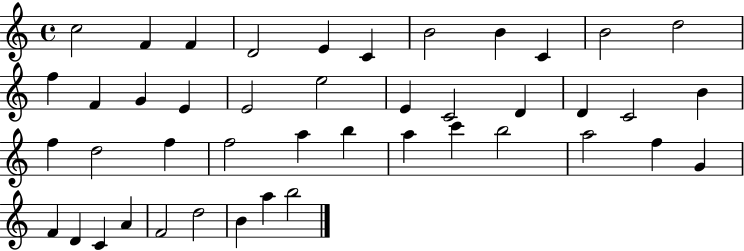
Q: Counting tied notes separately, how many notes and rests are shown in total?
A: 44